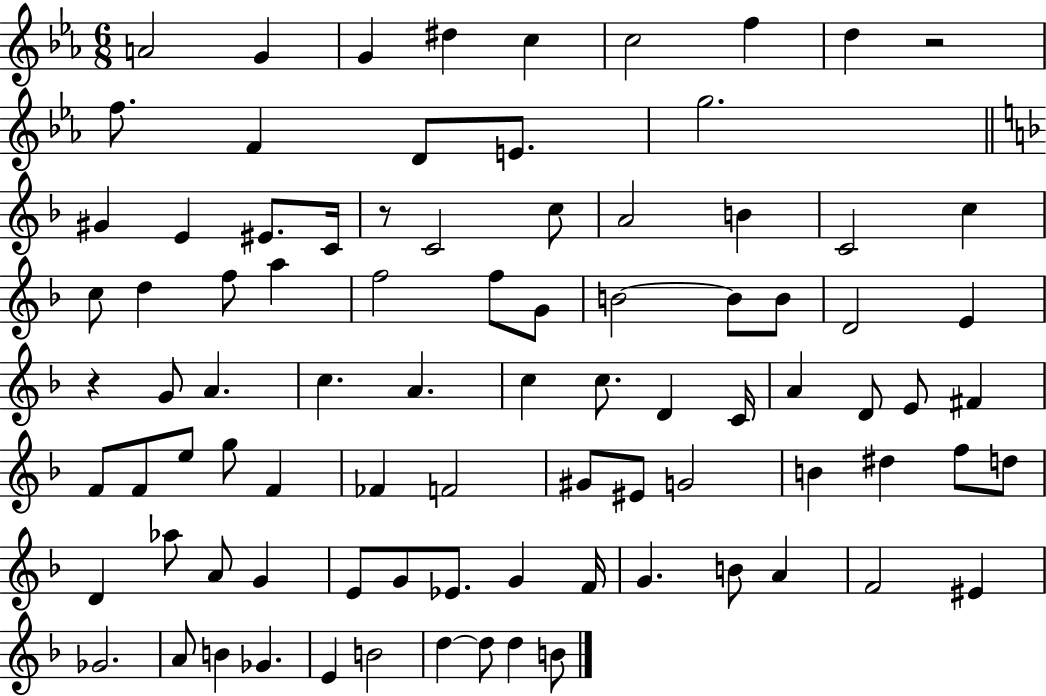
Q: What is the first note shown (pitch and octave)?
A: A4